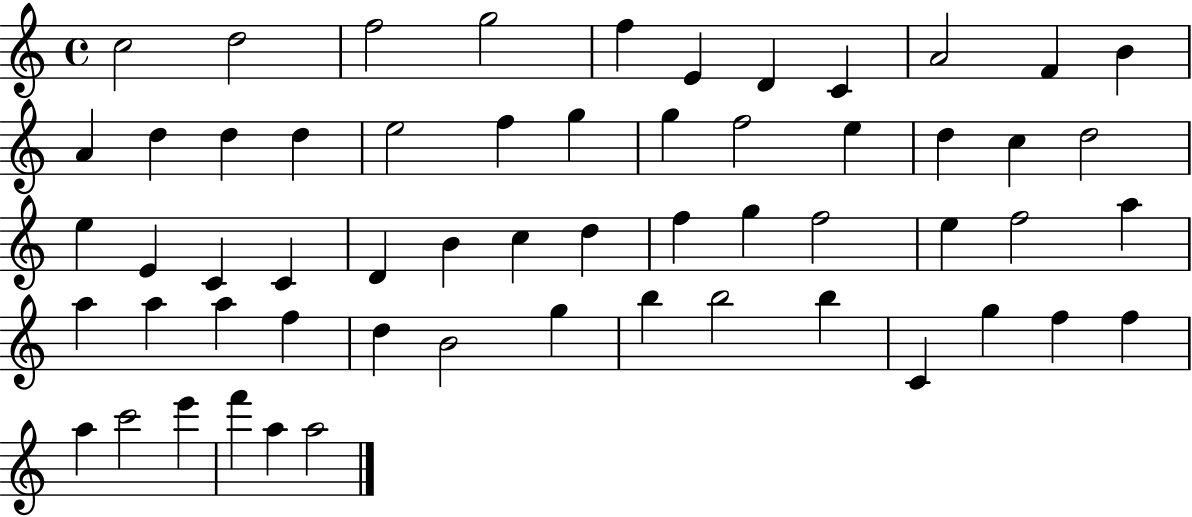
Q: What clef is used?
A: treble